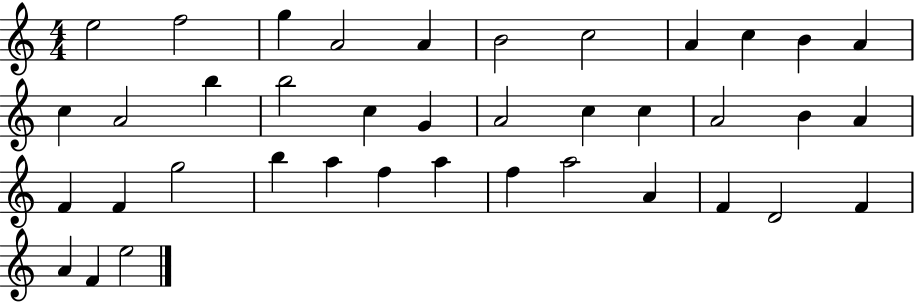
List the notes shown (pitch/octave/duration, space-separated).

E5/h F5/h G5/q A4/h A4/q B4/h C5/h A4/q C5/q B4/q A4/q C5/q A4/h B5/q B5/h C5/q G4/q A4/h C5/q C5/q A4/h B4/q A4/q F4/q F4/q G5/h B5/q A5/q F5/q A5/q F5/q A5/h A4/q F4/q D4/h F4/q A4/q F4/q E5/h